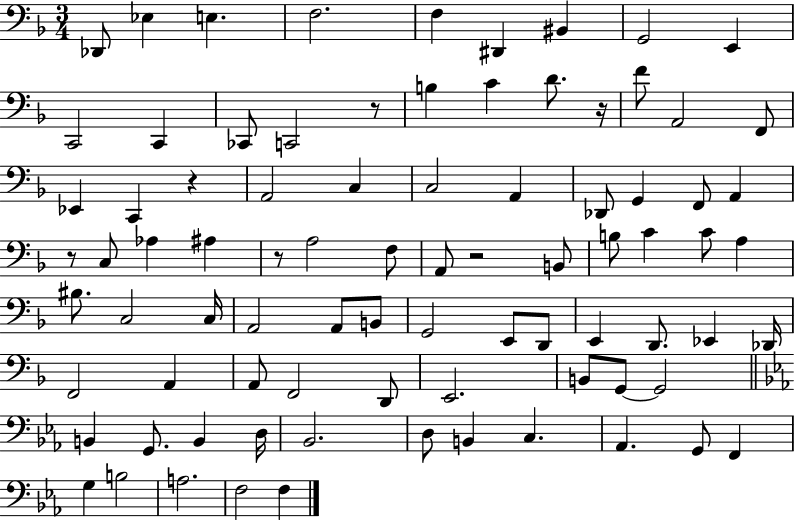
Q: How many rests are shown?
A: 6